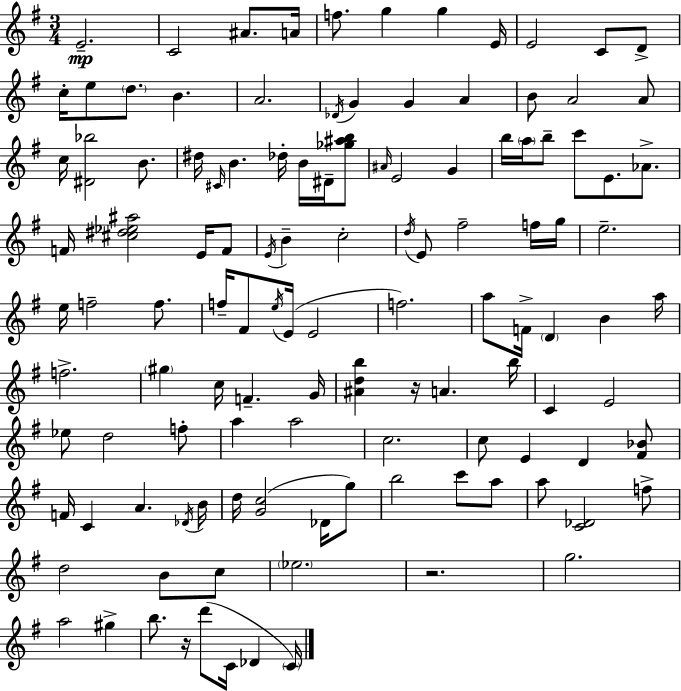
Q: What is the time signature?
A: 3/4